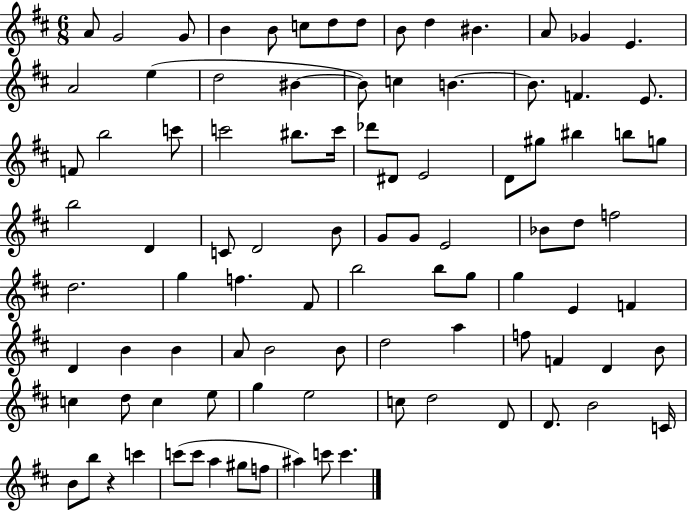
{
  \clef treble
  \numericTimeSignature
  \time 6/8
  \key d \major
  a'8 g'2 g'8 | b'4 b'8 c''8 d''8 d''8 | b'8 d''4 bis'4. | a'8 ges'4 e'4. | \break a'2 e''4( | d''2 bis'4~ | bis'8) c''4 b'4.~ | b'8. f'4. e'8. | \break f'8 b''2 c'''8 | c'''2 bis''8. c'''16 | des'''8 dis'8 e'2 | d'8 gis''8 bis''4 b''8 g''8 | \break b''2 d'4 | c'8 d'2 b'8 | g'8 g'8 e'2 | bes'8 d''8 f''2 | \break d''2. | g''4 f''4. fis'8 | b''2 b''8 g''8 | g''4 e'4 f'4 | \break d'4 b'4 b'4 | a'8 b'2 b'8 | d''2 a''4 | f''8 f'4 d'4 b'8 | \break c''4 d''8 c''4 e''8 | g''4 e''2 | c''8 d''2 d'8 | d'8. b'2 c'16 | \break b'8 b''8 r4 c'''4 | c'''8( c'''8 a''4 gis''8 f''8 | ais''4) c'''8 c'''4. | \bar "|."
}